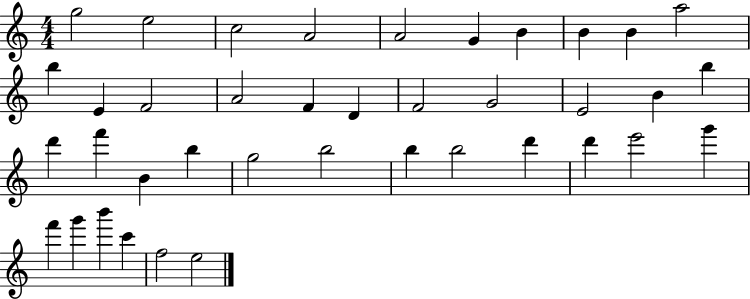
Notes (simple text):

G5/h E5/h C5/h A4/h A4/h G4/q B4/q B4/q B4/q A5/h B5/q E4/q F4/h A4/h F4/q D4/q F4/h G4/h E4/h B4/q B5/q D6/q F6/q B4/q B5/q G5/h B5/h B5/q B5/h D6/q D6/q E6/h G6/q F6/q G6/q B6/q C6/q F5/h E5/h